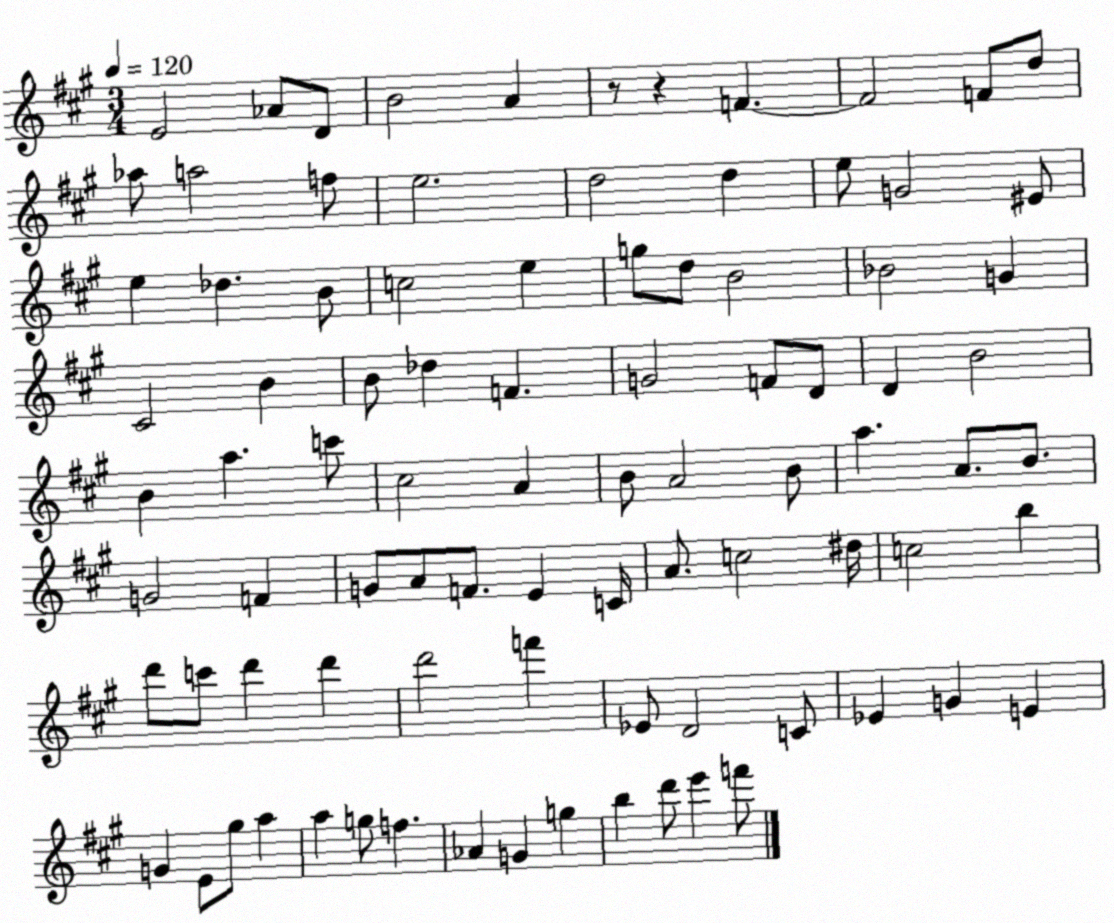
X:1
T:
M:3/4
L:1/8
Q:1/4=120
K:A
E4 _A D | B4 A2 | z z2 =F3- | =F4 =F d |
_a =a4 =f | e6 | d4 d2 | e =G4 ^E |
e2 _d3 B | =c4 e2 | =g d B4 | _B4 =G2 |
C4 B2 | B _d2 =F3 | =G4 =F D | D2 B4 |
B2 a3 =c' | c4 A2 | B A4 B | a3 A3/2 B3/2 |
=G4 =F2 | =G A =F3/2 E2 =C/2 | A3/2 =c4 ^d/2 | =c4 b2 |
d' =c' d'2 d'2 | d'4 =f'2 | _E D4 =C | _E2 =G2 =E2 |
=G2 E ^g a2 | a2 =g =f3 | _A2 =G2 =g2 | b2 d' e'2 =f' |]